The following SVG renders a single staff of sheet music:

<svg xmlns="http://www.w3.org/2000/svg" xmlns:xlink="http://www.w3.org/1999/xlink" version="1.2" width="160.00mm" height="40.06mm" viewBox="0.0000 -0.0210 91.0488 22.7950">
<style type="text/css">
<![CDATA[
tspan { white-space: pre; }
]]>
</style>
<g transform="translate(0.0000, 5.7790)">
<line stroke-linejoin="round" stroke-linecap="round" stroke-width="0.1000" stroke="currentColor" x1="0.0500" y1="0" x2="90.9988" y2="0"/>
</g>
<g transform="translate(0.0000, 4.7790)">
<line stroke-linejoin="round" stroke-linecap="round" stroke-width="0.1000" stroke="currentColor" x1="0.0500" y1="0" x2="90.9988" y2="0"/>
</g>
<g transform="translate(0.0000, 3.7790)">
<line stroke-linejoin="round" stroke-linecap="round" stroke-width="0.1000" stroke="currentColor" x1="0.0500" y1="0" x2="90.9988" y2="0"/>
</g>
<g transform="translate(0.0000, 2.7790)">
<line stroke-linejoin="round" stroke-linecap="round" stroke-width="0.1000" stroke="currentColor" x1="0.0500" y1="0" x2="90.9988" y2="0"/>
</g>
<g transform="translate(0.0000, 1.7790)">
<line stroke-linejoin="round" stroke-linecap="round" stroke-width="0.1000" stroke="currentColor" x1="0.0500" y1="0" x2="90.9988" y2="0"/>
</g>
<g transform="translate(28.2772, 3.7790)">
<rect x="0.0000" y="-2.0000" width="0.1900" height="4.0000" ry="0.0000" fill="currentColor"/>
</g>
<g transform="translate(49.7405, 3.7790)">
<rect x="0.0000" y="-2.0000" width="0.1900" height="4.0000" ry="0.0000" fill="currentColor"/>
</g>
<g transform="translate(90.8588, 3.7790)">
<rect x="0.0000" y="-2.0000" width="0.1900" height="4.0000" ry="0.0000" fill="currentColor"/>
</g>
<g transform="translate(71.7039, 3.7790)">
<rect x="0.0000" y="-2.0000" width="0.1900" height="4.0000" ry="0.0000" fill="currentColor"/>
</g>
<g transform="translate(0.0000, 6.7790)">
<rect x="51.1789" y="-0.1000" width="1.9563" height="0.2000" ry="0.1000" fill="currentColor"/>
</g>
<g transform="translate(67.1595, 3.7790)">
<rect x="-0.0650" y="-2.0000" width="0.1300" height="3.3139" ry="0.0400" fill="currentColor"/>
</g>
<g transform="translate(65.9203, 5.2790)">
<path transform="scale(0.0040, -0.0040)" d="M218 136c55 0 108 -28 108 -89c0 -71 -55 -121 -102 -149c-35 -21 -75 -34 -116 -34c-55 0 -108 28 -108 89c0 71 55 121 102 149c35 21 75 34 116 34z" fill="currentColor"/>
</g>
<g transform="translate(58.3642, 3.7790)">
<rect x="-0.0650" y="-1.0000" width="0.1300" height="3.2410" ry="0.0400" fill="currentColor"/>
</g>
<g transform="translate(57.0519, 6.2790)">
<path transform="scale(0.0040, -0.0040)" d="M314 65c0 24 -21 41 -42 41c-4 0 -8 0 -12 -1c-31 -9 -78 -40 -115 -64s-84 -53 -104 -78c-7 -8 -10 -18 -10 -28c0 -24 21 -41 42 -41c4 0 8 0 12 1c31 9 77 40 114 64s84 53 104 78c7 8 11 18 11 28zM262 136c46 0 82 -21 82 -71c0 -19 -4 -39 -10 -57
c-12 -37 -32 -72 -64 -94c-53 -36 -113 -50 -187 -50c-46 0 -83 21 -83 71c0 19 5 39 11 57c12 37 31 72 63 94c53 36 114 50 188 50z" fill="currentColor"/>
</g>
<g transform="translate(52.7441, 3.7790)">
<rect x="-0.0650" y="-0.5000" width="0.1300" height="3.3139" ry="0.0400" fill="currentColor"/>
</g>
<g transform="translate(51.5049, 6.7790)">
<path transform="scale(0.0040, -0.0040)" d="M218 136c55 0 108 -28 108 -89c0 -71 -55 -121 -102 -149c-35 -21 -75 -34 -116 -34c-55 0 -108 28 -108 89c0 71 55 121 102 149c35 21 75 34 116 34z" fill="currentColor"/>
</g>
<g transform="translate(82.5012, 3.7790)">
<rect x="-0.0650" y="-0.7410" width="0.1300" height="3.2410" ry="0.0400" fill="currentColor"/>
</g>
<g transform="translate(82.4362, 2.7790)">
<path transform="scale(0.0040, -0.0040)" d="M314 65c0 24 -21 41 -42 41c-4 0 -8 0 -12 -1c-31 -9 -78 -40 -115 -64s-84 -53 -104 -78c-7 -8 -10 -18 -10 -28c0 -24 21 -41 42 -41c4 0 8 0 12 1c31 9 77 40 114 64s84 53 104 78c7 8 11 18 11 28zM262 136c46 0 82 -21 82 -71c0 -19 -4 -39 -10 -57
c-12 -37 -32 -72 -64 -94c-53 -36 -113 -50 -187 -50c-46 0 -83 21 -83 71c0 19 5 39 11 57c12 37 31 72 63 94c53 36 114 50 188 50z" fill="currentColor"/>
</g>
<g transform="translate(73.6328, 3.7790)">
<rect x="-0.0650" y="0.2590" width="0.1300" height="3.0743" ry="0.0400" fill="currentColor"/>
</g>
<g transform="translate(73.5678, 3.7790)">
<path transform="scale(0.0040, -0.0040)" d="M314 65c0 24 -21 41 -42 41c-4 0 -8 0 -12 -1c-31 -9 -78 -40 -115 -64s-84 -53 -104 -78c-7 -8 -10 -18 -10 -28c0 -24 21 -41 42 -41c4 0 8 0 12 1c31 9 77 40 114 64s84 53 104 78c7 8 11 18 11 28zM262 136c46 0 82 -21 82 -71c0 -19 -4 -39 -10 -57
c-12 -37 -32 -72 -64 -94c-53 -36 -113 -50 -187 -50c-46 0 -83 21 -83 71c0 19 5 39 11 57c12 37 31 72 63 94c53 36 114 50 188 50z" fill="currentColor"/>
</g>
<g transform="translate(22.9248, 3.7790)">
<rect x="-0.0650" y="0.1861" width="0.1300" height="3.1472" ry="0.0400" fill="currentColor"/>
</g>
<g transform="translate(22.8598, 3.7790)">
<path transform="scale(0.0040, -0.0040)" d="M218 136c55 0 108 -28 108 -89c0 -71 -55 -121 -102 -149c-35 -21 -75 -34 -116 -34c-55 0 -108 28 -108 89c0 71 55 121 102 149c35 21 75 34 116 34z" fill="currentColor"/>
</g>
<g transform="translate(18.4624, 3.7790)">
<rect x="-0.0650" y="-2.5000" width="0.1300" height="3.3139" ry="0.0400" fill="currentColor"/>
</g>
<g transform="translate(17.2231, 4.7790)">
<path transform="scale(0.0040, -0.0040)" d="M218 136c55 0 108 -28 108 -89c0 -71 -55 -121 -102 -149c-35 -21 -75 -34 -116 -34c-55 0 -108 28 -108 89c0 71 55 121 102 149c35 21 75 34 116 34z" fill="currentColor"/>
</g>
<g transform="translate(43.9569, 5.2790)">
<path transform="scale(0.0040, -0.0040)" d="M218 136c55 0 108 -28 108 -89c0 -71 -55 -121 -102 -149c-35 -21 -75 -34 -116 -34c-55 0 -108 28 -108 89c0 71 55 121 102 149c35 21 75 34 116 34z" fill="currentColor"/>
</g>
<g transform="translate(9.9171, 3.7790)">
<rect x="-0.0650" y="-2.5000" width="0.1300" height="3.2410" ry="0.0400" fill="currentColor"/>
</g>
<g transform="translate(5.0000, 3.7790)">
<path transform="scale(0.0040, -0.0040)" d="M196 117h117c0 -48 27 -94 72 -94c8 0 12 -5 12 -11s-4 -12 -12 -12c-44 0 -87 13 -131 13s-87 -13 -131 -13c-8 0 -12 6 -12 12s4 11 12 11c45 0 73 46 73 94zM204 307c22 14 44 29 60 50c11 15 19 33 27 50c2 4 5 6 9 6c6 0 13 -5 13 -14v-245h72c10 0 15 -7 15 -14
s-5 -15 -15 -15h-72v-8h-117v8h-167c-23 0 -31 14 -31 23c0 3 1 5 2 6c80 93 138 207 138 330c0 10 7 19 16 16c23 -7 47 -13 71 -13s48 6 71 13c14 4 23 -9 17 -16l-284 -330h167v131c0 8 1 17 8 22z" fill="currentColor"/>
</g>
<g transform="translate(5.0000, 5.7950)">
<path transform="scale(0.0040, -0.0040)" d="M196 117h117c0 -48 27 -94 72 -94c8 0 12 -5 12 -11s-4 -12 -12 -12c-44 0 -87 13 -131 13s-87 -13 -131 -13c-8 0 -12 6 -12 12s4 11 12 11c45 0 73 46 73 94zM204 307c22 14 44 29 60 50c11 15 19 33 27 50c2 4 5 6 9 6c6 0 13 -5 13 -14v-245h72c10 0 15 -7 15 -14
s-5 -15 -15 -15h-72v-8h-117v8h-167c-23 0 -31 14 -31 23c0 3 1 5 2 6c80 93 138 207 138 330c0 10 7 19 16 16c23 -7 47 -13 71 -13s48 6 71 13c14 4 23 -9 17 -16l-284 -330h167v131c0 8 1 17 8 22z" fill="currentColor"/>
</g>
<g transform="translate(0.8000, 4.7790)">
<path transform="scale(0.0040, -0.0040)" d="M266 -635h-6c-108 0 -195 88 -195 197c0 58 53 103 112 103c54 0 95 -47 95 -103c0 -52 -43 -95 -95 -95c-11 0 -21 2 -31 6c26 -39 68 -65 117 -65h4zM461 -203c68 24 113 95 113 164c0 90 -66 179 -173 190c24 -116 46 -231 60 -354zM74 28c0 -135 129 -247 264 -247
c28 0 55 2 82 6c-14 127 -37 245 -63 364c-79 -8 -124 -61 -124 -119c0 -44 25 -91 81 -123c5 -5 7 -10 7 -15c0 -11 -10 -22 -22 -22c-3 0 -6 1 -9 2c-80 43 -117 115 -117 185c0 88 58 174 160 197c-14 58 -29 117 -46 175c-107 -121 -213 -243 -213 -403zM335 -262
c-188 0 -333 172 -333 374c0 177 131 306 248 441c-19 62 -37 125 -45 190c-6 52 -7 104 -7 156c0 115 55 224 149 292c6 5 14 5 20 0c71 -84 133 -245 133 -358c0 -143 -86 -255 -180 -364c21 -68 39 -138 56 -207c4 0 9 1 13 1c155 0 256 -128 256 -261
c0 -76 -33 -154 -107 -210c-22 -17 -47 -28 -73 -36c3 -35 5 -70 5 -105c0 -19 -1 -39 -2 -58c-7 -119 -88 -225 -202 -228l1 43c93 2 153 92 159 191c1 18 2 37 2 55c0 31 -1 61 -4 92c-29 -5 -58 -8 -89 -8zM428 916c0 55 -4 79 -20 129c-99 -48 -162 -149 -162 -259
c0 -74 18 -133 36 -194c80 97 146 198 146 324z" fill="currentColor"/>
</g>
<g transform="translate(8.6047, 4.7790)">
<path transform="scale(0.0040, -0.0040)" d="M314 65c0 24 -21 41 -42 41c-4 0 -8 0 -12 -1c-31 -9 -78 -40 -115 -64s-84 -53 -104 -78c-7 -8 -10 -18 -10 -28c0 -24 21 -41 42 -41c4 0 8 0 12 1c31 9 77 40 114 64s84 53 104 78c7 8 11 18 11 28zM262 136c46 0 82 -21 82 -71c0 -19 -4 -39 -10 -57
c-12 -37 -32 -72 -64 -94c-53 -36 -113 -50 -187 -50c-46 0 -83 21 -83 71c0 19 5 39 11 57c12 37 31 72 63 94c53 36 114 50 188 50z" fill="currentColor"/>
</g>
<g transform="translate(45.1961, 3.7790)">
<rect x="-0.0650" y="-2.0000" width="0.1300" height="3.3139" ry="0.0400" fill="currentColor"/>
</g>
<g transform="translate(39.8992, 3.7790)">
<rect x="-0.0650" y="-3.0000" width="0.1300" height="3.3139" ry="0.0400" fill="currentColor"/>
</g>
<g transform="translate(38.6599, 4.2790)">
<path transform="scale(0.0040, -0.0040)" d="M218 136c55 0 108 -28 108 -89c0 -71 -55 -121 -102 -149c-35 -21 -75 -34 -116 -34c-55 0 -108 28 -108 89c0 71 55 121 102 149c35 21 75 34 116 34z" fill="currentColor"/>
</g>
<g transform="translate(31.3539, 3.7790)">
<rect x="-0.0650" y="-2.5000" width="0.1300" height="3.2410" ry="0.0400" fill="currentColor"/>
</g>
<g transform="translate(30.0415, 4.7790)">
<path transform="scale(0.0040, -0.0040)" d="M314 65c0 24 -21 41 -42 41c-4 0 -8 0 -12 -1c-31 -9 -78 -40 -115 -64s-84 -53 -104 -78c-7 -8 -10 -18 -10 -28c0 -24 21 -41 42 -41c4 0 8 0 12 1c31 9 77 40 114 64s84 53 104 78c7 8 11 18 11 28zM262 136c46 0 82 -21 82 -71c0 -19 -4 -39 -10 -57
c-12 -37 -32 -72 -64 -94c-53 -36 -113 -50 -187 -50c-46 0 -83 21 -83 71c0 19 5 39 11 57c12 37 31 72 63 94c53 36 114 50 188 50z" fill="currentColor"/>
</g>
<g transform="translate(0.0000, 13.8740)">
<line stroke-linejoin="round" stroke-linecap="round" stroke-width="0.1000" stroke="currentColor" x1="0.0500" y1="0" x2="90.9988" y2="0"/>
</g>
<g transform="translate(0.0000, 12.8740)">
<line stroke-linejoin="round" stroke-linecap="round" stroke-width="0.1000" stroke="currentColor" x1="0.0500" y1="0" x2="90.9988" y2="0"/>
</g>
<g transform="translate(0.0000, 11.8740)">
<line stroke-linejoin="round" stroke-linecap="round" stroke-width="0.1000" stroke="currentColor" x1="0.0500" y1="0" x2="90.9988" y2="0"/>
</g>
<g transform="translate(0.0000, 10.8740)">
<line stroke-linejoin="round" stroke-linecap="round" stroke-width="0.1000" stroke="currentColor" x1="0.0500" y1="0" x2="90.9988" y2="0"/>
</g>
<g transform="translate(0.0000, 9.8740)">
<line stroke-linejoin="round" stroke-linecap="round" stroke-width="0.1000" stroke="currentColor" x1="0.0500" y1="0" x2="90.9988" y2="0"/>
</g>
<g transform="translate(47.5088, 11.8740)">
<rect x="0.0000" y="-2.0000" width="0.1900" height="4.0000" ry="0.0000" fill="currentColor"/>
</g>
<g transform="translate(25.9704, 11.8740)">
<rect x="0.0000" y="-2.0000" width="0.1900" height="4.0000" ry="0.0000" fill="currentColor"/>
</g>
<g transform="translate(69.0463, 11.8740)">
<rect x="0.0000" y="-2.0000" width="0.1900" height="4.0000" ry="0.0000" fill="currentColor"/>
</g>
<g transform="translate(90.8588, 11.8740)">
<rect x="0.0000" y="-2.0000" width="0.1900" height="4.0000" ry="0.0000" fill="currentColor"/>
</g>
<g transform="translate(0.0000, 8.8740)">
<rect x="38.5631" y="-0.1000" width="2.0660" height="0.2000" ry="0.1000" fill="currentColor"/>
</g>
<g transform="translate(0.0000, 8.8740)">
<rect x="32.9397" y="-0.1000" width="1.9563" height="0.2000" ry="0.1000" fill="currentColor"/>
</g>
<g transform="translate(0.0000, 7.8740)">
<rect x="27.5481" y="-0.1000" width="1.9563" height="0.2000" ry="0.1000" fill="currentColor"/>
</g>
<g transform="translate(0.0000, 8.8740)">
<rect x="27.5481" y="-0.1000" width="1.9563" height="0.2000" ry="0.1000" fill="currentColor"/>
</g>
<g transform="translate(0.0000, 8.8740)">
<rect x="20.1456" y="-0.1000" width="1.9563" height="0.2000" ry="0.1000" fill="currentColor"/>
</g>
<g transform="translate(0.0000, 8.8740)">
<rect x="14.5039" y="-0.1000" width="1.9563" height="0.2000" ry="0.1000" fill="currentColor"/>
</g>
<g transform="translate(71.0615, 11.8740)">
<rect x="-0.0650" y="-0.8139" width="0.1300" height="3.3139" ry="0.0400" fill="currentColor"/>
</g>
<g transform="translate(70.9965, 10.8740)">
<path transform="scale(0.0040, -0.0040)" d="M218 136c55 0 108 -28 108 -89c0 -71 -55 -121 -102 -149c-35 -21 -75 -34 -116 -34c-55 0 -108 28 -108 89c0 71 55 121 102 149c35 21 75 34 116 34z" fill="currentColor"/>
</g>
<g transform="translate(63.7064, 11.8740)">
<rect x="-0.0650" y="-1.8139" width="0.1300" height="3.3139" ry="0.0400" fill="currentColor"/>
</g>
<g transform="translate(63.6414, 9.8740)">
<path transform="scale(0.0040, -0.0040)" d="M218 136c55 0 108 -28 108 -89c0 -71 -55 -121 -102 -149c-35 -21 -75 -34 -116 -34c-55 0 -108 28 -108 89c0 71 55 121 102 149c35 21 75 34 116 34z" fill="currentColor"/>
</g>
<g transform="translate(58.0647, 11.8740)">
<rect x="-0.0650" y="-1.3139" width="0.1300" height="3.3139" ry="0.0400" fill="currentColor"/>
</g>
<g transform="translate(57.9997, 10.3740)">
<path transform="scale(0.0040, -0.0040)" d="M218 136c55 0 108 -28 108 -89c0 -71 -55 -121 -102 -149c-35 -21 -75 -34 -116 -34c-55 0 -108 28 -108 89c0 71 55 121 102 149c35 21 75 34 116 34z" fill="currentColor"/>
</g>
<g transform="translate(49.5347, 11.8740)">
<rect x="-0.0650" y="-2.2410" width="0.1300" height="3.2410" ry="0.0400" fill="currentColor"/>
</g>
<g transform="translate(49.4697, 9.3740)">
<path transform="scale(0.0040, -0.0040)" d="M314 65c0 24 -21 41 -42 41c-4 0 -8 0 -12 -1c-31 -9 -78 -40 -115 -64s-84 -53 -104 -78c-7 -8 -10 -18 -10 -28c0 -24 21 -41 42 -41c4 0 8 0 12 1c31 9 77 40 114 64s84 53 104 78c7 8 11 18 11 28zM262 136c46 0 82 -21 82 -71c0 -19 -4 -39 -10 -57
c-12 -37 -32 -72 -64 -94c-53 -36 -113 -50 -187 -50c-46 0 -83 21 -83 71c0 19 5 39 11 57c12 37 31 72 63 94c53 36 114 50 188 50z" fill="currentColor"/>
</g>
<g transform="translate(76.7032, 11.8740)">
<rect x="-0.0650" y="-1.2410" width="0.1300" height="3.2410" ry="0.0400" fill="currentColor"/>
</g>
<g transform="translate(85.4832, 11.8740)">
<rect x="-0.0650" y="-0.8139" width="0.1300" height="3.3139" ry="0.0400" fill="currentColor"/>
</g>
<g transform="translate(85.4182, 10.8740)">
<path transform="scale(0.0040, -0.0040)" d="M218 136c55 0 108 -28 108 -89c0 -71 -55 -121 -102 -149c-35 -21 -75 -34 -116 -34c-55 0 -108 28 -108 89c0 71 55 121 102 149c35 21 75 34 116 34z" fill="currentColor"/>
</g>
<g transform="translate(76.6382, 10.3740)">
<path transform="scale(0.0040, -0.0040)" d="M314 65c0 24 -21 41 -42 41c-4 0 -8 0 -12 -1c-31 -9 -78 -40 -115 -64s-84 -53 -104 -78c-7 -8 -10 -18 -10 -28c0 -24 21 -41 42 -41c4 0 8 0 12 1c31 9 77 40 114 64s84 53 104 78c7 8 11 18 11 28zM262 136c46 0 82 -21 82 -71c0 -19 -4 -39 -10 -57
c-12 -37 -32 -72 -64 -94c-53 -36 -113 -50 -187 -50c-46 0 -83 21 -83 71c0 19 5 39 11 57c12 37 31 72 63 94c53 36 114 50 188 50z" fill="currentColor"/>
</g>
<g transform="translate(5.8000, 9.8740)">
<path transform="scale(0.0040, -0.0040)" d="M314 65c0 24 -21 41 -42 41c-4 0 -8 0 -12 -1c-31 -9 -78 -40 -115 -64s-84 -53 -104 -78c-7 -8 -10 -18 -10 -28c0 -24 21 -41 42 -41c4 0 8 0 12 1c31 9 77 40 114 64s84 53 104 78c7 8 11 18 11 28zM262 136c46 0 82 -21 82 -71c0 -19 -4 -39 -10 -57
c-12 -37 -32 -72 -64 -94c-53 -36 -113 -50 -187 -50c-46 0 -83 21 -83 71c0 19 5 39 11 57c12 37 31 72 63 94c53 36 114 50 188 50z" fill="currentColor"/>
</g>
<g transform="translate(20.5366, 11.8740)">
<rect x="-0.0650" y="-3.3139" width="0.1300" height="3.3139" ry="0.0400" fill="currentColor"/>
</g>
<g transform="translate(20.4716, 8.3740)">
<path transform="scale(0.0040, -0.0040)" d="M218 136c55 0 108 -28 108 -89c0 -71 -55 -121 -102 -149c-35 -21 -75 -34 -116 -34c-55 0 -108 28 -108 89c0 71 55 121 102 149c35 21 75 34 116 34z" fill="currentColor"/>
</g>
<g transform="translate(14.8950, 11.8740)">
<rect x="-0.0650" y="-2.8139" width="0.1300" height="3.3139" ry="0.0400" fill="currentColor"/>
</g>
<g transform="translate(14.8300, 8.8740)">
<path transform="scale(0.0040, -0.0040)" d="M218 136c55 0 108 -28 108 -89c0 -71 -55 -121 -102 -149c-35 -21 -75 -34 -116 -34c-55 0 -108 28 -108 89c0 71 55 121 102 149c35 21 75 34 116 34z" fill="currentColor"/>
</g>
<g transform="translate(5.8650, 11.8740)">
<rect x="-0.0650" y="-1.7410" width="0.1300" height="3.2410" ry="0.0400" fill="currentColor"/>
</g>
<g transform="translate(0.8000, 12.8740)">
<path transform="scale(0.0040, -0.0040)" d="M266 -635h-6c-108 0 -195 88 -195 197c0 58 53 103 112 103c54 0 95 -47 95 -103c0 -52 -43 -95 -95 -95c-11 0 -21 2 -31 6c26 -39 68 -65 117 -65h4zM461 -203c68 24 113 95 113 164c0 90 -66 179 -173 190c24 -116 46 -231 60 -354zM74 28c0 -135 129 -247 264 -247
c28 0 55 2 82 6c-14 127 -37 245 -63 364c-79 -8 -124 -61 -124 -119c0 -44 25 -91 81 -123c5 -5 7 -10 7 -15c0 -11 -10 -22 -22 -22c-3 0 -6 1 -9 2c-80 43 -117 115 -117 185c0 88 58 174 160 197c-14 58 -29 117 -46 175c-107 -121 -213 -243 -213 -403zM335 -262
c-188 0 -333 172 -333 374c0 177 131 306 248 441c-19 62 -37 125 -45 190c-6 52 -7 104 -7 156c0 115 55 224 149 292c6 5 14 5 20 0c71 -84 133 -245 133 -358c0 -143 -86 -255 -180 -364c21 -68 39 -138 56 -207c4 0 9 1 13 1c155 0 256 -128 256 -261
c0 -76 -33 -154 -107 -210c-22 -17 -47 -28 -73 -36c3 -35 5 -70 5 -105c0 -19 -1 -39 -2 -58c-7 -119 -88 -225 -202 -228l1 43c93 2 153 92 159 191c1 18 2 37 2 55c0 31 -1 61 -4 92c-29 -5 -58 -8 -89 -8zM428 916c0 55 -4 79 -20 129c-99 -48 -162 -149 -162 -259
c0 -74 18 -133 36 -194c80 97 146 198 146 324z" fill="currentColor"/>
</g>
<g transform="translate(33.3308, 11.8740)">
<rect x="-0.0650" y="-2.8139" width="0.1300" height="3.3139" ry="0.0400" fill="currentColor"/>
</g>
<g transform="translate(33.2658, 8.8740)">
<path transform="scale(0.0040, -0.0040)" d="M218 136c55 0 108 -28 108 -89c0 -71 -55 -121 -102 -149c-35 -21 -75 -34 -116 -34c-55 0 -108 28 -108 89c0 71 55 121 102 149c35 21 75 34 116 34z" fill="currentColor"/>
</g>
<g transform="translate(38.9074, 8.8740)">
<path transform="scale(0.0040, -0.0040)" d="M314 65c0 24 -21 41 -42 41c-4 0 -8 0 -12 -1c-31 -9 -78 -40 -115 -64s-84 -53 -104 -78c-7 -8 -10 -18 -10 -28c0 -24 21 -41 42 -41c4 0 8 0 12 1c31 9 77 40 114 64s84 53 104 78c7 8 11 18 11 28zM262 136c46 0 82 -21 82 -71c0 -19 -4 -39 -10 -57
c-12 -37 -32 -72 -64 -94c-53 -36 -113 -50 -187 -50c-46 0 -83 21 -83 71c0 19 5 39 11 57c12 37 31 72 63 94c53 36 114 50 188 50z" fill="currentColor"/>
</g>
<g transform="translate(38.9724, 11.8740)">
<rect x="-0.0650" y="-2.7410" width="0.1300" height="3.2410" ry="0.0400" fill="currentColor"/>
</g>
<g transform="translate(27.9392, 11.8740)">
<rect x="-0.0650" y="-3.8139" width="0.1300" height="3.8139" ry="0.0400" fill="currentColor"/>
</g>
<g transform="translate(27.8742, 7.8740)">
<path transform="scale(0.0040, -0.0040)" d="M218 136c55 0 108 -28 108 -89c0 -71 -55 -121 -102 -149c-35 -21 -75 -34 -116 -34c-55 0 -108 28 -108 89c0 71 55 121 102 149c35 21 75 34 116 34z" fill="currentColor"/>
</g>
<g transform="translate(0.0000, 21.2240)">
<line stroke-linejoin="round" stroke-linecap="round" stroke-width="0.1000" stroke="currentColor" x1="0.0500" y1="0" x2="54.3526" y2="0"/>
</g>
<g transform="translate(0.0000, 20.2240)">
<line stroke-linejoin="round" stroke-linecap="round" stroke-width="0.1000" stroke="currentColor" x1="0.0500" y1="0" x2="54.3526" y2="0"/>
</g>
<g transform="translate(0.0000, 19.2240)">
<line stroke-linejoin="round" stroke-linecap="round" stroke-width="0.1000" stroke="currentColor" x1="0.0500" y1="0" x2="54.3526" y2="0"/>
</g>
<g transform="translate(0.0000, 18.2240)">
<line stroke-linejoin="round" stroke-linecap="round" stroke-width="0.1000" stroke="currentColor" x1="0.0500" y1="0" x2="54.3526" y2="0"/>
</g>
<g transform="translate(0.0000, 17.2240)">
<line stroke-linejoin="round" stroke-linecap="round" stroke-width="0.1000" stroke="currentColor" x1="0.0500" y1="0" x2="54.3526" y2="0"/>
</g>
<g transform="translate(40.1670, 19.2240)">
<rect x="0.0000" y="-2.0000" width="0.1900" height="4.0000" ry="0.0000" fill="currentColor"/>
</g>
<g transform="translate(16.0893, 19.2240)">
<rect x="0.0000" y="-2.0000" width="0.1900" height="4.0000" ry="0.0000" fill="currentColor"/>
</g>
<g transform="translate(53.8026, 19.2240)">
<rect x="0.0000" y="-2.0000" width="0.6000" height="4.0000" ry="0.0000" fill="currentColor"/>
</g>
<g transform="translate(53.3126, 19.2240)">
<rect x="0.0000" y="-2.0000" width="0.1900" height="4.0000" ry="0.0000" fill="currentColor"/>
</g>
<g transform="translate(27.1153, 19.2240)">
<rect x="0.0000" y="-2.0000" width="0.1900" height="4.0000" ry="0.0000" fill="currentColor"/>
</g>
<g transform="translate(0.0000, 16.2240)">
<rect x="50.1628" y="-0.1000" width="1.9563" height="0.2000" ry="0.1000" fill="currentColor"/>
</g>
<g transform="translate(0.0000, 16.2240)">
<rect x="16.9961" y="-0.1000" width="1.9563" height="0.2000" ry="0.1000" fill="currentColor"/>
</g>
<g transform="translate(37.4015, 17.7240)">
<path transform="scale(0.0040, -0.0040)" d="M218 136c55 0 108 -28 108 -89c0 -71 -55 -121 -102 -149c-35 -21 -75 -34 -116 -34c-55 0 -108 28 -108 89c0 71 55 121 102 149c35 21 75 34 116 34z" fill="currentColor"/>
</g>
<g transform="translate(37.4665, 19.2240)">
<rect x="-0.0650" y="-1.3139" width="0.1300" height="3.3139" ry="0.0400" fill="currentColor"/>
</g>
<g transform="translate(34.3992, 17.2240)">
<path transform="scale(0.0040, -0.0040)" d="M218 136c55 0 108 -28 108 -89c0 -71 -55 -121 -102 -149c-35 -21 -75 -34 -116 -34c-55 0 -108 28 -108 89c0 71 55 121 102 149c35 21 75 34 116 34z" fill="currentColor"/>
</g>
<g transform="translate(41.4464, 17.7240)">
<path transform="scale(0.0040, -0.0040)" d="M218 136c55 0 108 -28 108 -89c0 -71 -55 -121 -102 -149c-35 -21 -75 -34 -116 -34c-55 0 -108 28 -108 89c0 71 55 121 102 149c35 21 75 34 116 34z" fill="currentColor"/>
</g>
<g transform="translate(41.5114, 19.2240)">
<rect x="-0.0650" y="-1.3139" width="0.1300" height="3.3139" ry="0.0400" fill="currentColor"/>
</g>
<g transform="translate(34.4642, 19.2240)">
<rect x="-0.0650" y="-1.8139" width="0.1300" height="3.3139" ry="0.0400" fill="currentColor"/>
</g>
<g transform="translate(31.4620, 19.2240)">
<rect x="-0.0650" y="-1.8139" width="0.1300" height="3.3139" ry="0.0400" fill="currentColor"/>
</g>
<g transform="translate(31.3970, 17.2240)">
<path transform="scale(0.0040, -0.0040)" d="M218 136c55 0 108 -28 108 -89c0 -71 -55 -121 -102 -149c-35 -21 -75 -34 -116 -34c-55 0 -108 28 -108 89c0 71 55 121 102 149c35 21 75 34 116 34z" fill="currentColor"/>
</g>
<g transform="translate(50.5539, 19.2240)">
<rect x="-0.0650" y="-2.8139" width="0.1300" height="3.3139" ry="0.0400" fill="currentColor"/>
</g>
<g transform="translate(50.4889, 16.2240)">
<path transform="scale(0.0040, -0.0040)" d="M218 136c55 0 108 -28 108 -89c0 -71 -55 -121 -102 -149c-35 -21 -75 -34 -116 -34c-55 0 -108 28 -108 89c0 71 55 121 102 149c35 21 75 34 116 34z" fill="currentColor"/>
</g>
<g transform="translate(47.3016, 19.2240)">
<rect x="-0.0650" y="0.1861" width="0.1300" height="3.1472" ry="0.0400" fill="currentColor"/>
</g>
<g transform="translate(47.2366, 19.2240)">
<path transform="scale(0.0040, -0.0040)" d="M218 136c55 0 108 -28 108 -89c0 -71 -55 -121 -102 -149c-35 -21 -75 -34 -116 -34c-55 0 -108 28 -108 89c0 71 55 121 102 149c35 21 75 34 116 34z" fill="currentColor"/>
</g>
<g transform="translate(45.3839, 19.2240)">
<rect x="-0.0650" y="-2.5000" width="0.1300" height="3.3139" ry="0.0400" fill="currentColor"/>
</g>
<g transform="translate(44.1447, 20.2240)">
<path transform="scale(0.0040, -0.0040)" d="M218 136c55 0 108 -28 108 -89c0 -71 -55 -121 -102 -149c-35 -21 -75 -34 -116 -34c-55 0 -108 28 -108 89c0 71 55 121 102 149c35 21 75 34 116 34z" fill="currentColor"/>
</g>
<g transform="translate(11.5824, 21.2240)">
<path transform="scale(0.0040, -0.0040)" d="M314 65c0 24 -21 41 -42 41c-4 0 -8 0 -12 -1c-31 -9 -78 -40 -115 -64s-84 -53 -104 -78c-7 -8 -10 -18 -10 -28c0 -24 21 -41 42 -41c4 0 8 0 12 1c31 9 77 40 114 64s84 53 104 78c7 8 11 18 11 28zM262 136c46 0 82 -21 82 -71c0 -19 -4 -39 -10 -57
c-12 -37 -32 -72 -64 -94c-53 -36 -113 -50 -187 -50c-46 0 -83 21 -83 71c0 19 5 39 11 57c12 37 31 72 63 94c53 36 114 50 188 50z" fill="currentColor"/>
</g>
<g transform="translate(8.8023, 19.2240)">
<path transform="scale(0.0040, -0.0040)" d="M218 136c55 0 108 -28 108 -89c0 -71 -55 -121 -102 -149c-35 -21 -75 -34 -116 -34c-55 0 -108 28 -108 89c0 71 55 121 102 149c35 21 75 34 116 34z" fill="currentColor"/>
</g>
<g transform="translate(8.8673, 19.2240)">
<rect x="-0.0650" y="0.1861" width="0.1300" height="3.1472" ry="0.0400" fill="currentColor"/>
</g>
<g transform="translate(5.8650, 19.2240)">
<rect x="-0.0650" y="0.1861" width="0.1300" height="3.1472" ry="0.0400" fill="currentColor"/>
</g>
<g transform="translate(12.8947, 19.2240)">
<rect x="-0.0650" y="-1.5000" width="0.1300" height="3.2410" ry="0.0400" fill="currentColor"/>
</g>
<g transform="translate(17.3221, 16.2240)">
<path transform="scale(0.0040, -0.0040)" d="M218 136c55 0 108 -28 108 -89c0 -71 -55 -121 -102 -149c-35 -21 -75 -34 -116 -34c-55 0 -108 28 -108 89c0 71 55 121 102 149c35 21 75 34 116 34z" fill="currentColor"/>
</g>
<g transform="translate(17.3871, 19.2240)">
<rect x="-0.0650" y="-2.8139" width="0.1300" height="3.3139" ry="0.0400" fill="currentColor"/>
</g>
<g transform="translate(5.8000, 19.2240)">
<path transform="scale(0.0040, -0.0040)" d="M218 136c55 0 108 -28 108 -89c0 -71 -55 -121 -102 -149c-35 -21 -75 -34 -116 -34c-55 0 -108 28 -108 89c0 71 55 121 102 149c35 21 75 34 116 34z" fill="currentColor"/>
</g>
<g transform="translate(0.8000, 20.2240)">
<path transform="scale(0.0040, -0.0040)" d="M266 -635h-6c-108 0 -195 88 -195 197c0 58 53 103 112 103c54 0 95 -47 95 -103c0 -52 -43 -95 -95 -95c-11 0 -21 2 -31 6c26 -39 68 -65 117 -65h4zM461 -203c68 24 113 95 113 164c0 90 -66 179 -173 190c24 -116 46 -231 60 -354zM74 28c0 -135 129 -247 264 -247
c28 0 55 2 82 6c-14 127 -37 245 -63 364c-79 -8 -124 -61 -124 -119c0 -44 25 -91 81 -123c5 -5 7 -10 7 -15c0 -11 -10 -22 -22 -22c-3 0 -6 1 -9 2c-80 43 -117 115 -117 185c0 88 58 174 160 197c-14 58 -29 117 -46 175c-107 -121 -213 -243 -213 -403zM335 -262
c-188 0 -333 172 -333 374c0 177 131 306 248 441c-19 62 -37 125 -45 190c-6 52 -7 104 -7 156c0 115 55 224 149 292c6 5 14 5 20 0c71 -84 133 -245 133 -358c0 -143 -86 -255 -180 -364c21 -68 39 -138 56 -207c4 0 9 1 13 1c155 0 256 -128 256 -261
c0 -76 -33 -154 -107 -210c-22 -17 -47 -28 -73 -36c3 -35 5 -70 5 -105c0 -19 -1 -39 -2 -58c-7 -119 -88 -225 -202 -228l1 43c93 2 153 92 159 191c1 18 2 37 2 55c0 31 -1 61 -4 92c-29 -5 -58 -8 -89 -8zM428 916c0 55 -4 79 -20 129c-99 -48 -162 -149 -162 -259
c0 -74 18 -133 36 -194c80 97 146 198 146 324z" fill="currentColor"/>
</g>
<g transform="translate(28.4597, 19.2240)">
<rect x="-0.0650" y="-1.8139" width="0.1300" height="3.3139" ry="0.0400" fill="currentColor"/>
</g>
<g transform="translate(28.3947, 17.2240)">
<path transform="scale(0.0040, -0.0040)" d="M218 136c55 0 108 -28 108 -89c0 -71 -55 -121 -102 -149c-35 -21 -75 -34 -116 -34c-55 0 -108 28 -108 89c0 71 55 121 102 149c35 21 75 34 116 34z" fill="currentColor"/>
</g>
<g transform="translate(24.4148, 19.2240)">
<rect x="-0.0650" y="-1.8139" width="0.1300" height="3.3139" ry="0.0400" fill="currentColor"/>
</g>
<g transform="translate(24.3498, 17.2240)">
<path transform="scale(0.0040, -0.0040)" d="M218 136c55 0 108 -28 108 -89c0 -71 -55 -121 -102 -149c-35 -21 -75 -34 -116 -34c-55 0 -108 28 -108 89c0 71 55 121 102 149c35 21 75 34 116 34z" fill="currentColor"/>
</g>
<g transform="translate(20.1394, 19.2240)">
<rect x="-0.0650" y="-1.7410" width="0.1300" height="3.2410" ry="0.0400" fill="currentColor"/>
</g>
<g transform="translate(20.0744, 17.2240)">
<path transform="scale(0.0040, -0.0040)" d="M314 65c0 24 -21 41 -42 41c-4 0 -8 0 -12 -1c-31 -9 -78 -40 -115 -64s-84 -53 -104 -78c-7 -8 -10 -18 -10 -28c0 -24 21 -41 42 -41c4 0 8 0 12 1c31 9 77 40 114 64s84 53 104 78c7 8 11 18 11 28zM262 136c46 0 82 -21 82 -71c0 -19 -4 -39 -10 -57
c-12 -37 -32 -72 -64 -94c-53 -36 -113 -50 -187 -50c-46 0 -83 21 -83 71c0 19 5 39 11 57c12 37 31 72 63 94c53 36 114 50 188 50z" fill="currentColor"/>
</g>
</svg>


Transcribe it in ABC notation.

X:1
T:
M:4/4
L:1/8
K:C
G4 G2 B2 | G4 A2 F2 | C2 D4 F2 | B4 d4 |
f4 a2 b2 | c'2 a2 a4 | g4 e2 f2 | d2 e4 d2 |
B2 B2 E4 | a2 f4 f2 | f2 f2 f2 e2 | e2 G2 B2 a2 |]